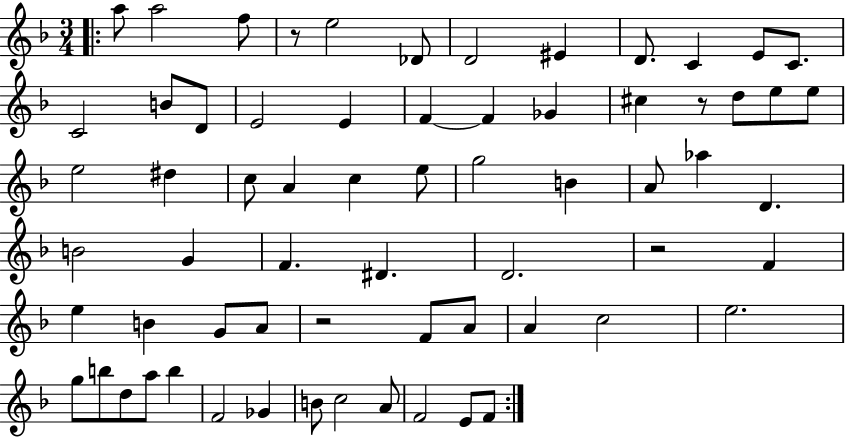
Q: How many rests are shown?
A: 4